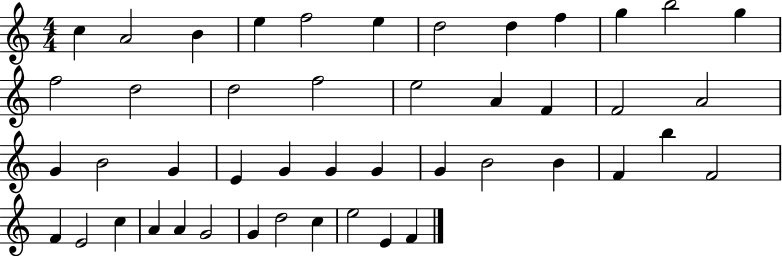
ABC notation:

X:1
T:
M:4/4
L:1/8
K:C
c2 A4 B2 | e2 f4 e2 | d4 d2 f2 | g2 b4 g2 |
f4 d4 | d4 f4 | e4 A2 F2 | F4 A4 |
G2 B4 G2 | E2 G2 G2 G2 | G2 B4 B2 | F2 b2 F4 |
F2 E4 c2 | A2 A2 G4 | G2 d4 c2 | e4 E2 F2 |]